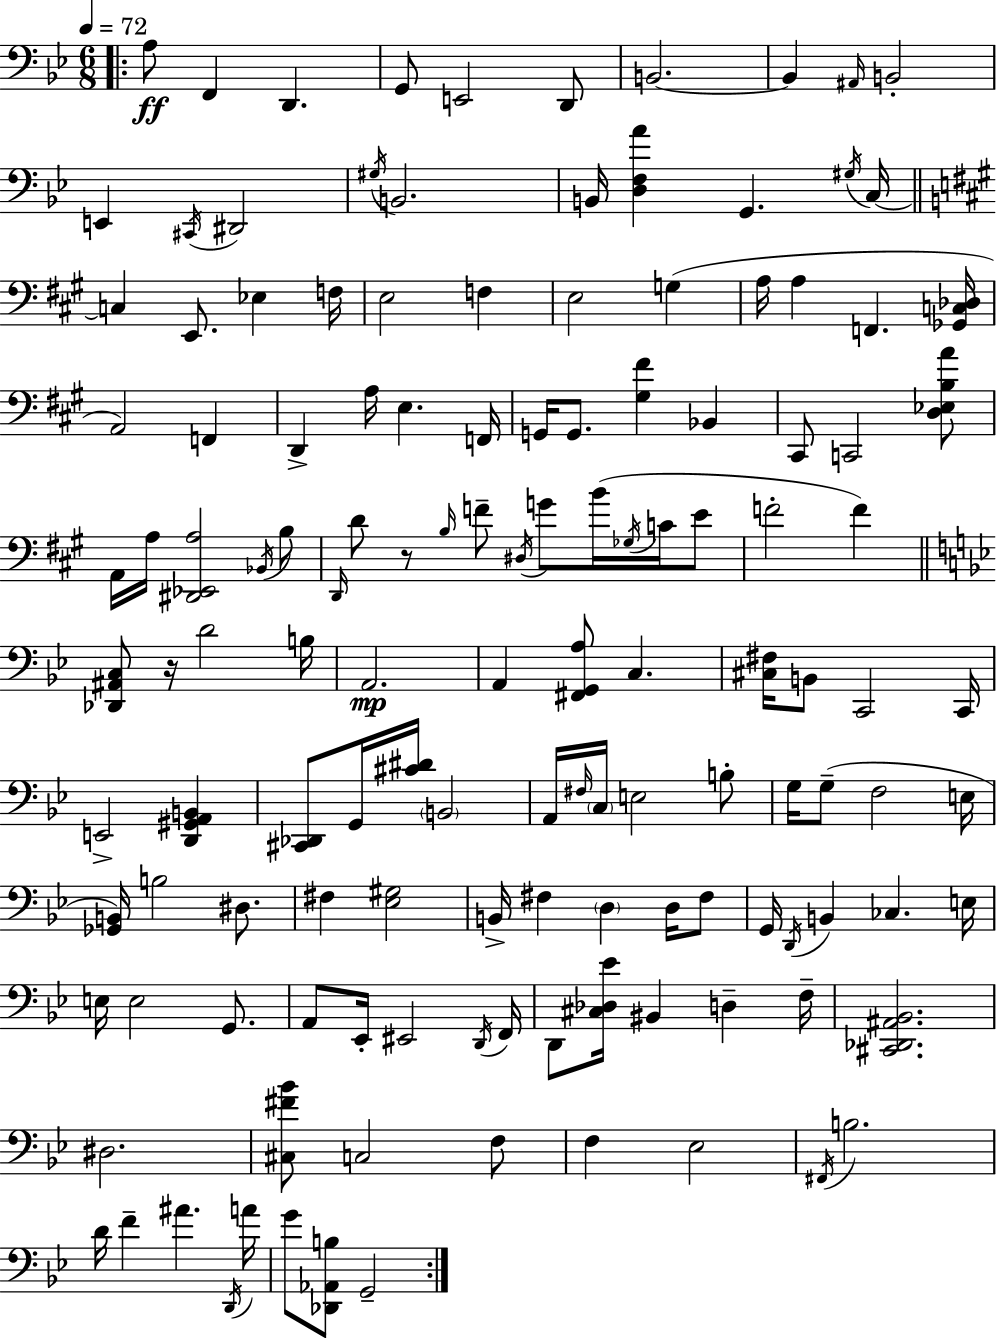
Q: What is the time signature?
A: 6/8